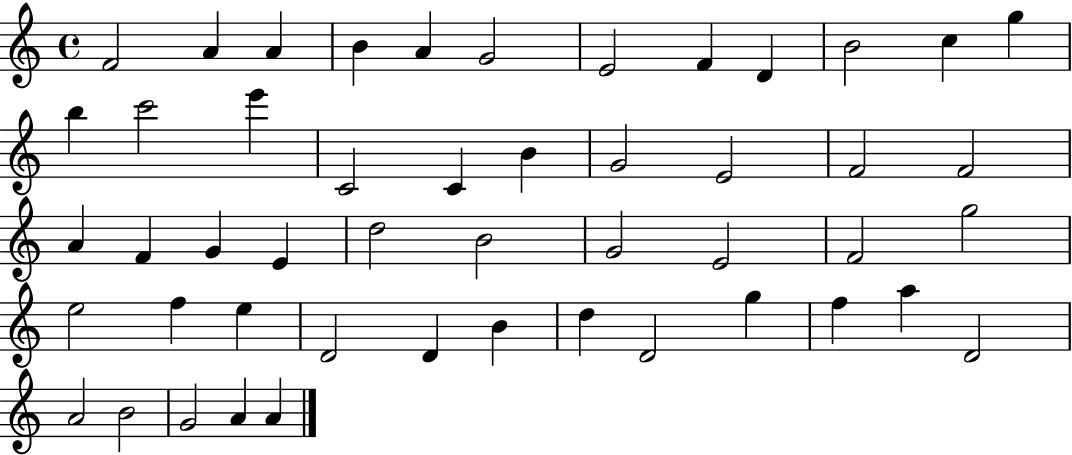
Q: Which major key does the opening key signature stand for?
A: C major